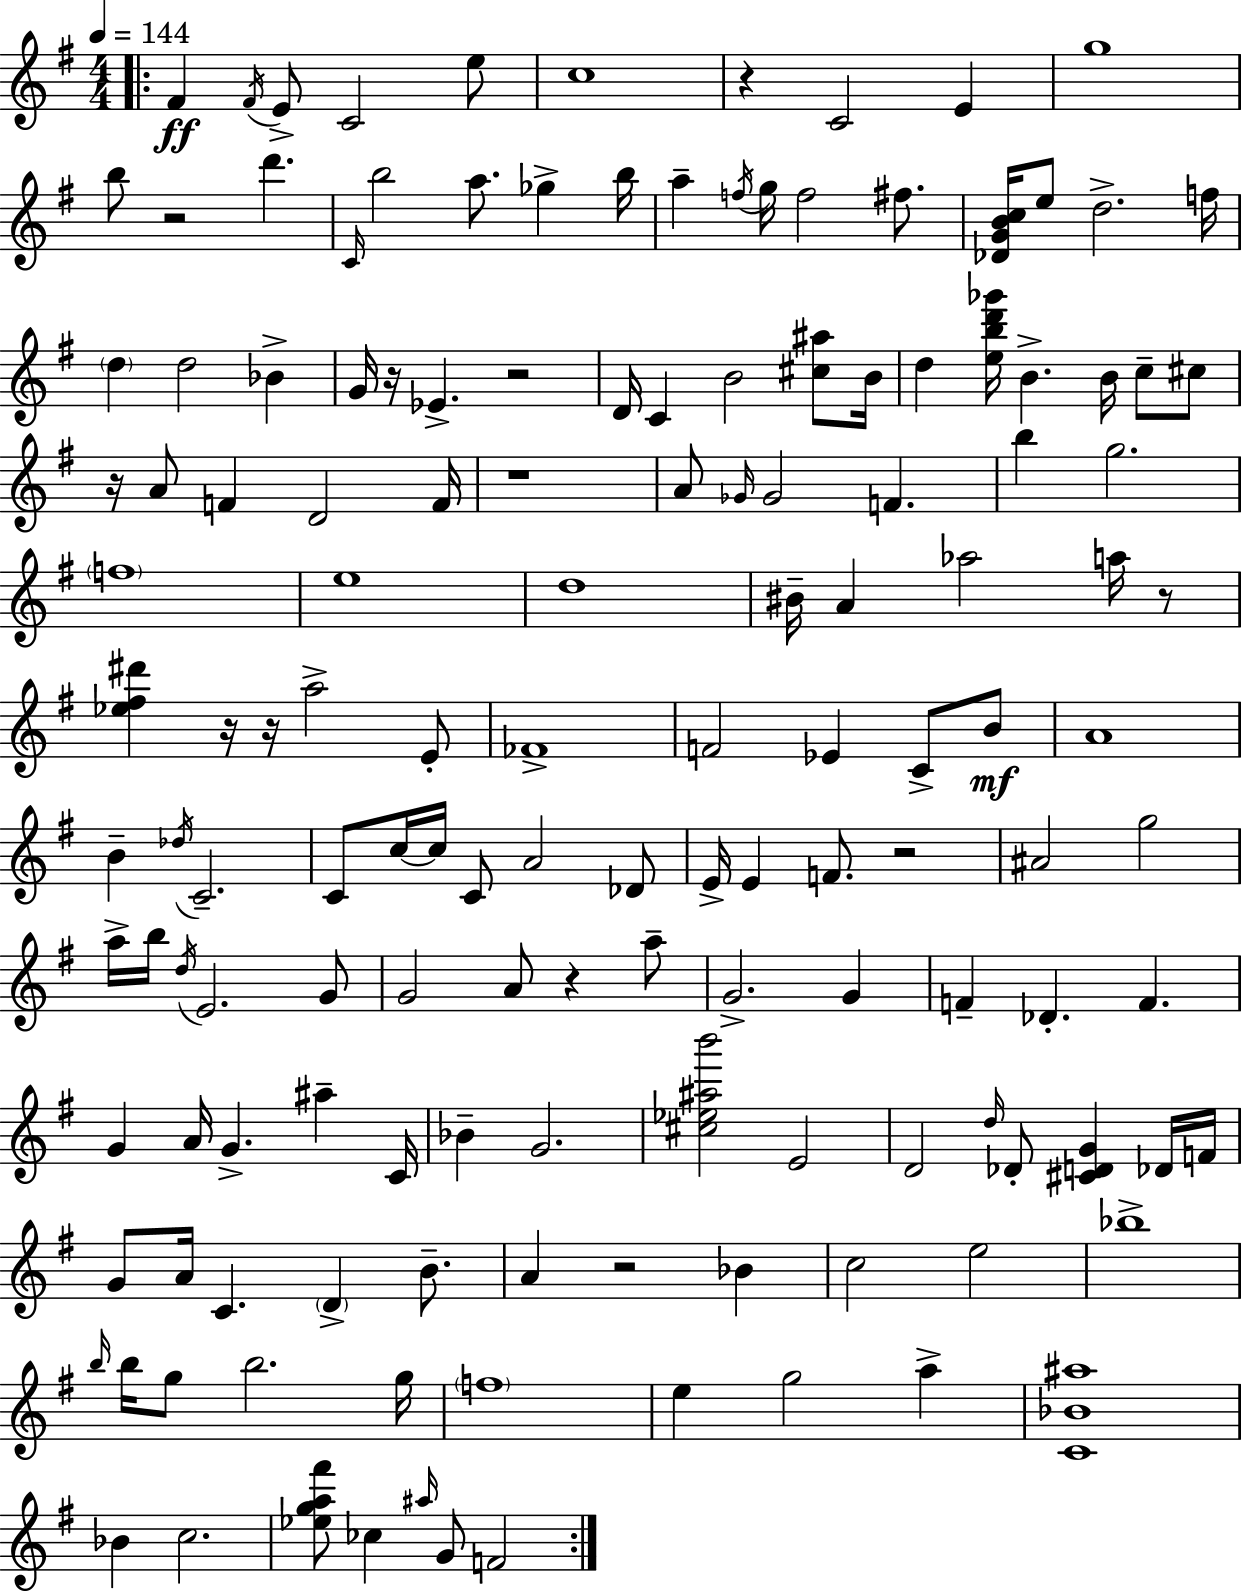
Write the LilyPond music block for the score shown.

{
  \clef treble
  \numericTimeSignature
  \time 4/4
  \key e \minor
  \tempo 4 = 144
  \repeat volta 2 { \bar ".|:" fis'4\ff \acciaccatura { fis'16 } e'8-> c'2 e''8 | c''1 | r4 c'2 e'4 | g''1 | \break b''8 r2 d'''4. | \grace { c'16 } b''2 a''8. ges''4-> b''16 | a''4-- \acciaccatura { f''16 } g''16 f''2 fis''8. | <des' g' b' c''>16 e''8 d''2.-> f''16 | \break \parenthesize d''4 d''2 bes'4-> | g'16 r16 ees'4.-> r2 | d'16 c'4 b'2 <cis'' ais''>8 b'16 | d''4 <e'' b'' d''' ges'''>16 b'4.-> b'16 c''8-- cis''8 | \break r16 a'8 f'4 d'2 f'16 | r1 | a'8 \grace { ges'16 } ges'2 f'4. | b''4 g''2. | \break \parenthesize f''1 | e''1 | d''1 | bis'16-- a'4 aes''2 a''16 r8 | \break <ees'' fis'' dis'''>4 r16 r16 a''2-> e'8-. | fes'1-> | f'2 ees'4 c'8-> b'8\mf | a'1 | \break b'4-- \acciaccatura { des''16 } c'2.-- | c'8 c''16~ c''16 c'8 a'2 des'8 | e'16-> e'4 f'8. r2 | ais'2 g''2 | \break a''16-> b''16 \acciaccatura { d''16 } e'2. g'8 | g'2 a'8 r4 a''8-- | g'2.-> g'4 | f'4-- des'4.-. f'4. | \break g'4 a'16 g'4.-> ais''4-- c'16 | bes'4-- g'2. | <cis'' ees'' ais'' b'''>2 e'2 | d'2 \grace { d''16 } des'8-. <cis' d' g'>4 des'16 f'16 | \break g'8 a'16 c'4. \parenthesize d'4-> b'8.-- | a'4 r2 bes'4 | c''2 e''2 | bes''1-> | \break \grace { b''16 } b''16 g''8 b''2. g''16 | \parenthesize f''1 | e''4 g''2 a''4-> | <c' bes' ais''>1 | \break bes'4 c''2. | <ees'' g'' a'' fis'''>8 ces''4 \grace { ais''16 } g'8 f'2 | }
}